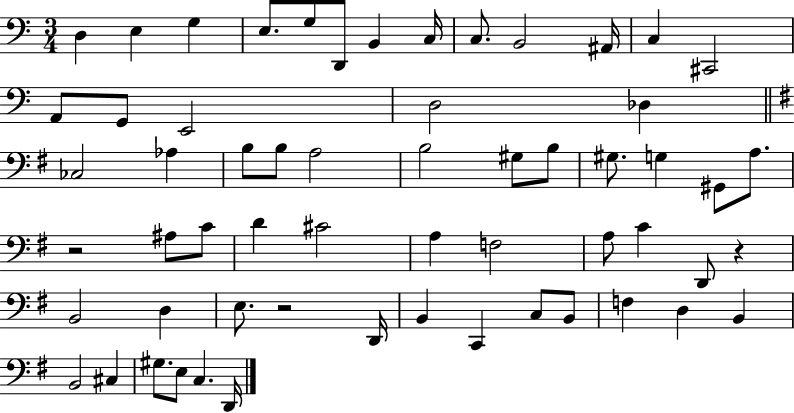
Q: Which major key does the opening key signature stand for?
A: C major